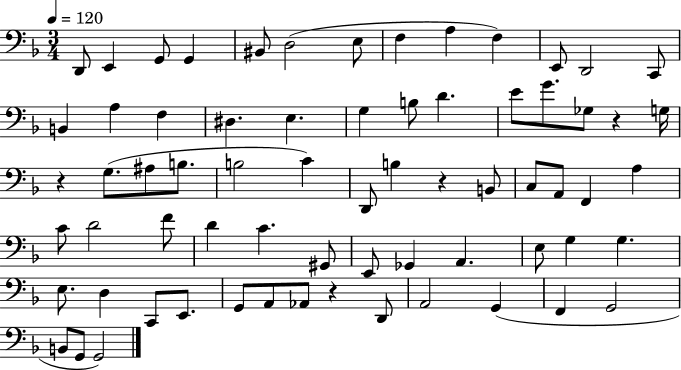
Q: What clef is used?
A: bass